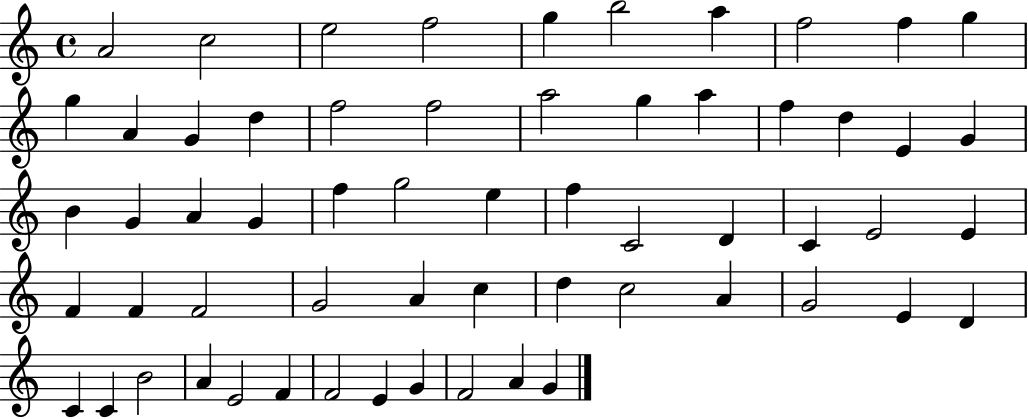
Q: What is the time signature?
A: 4/4